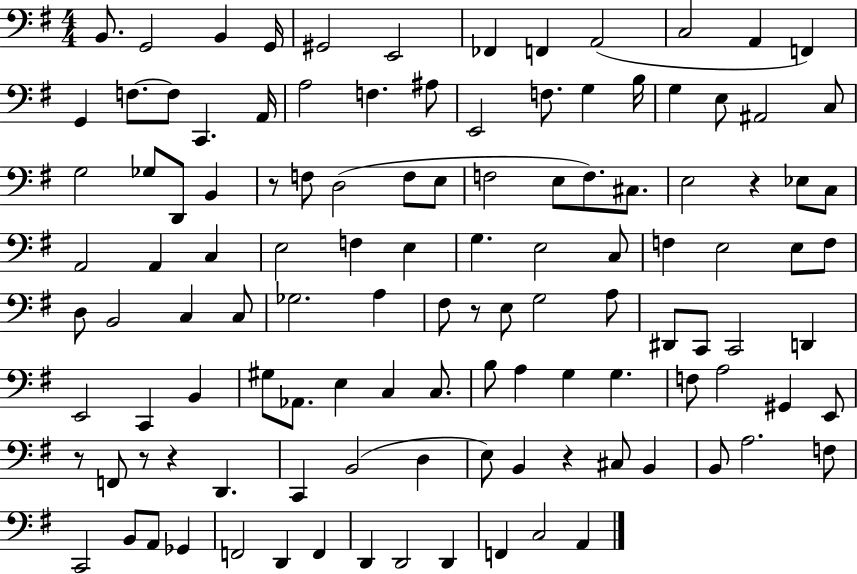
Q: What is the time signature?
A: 4/4